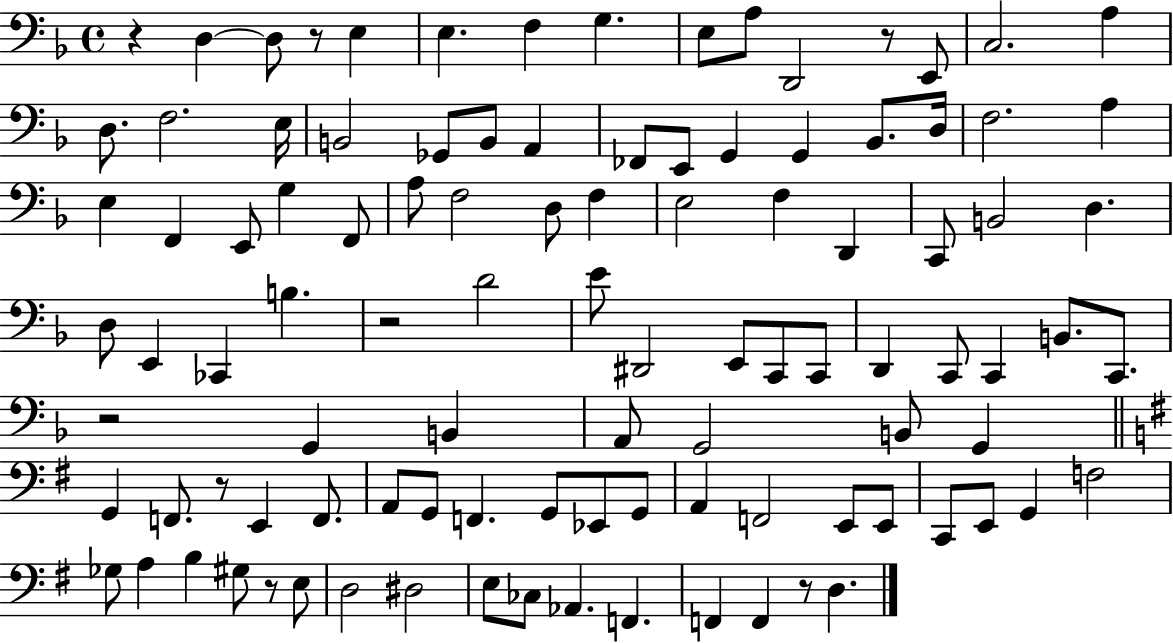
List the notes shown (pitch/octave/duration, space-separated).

R/q D3/q D3/e R/e E3/q E3/q. F3/q G3/q. E3/e A3/e D2/h R/e E2/e C3/h. A3/q D3/e. F3/h. E3/s B2/h Gb2/e B2/e A2/q Fb2/e E2/e G2/q G2/q Bb2/e. D3/s F3/h. A3/q E3/q F2/q E2/e G3/q F2/e A3/e F3/h D3/e F3/q E3/h F3/q D2/q C2/e B2/h D3/q. D3/e E2/q Cb2/q B3/q. R/h D4/h E4/e D#2/h E2/e C2/e C2/e D2/q C2/e C2/q B2/e. C2/e. R/h G2/q B2/q A2/e G2/h B2/e G2/q G2/q F2/e. R/e E2/q F2/e. A2/e G2/e F2/q. G2/e Eb2/e G2/e A2/q F2/h E2/e E2/e C2/e E2/e G2/q F3/h Gb3/e A3/q B3/q G#3/e R/e E3/e D3/h D#3/h E3/e Cb3/e Ab2/q. F2/q. F2/q F2/q R/e D3/q.